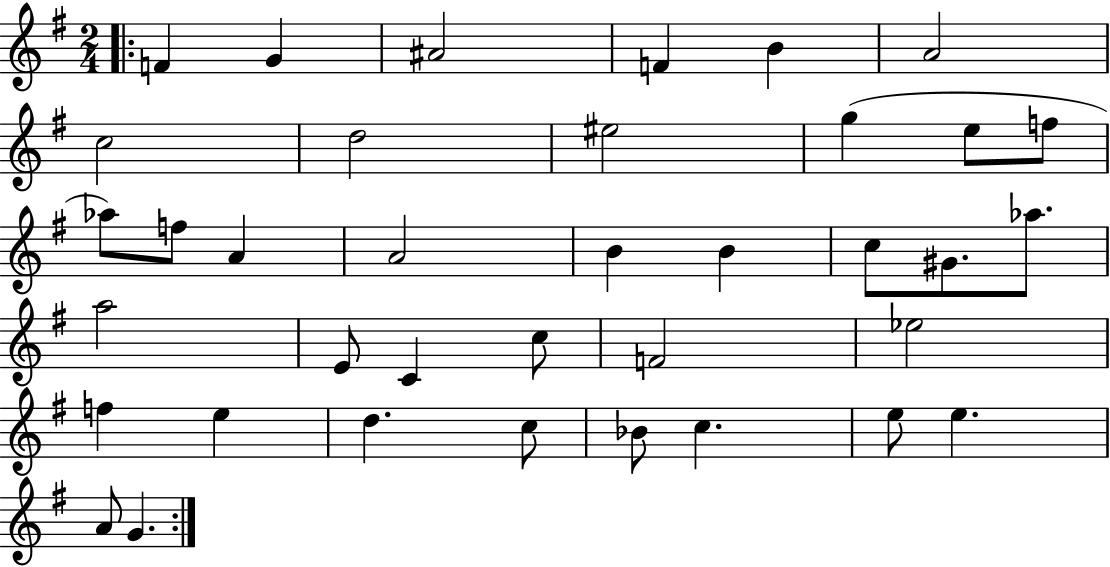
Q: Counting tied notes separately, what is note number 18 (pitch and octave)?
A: B4